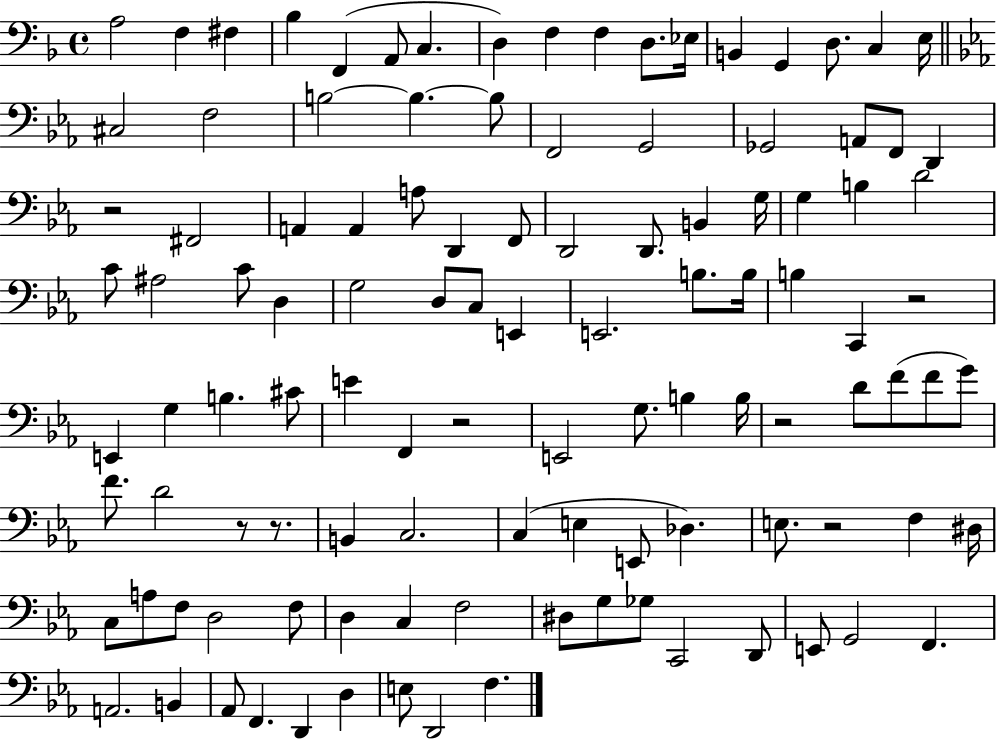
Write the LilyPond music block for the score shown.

{
  \clef bass
  \time 4/4
  \defaultTimeSignature
  \key f \major
  a2 f4 fis4 | bes4 f,4( a,8 c4. | d4) f4 f4 d8. ees16 | b,4 g,4 d8. c4 e16 | \break \bar "||" \break \key c \minor cis2 f2 | b2~ b4.~ b8 | f,2 g,2 | ges,2 a,8 f,8 d,4 | \break r2 fis,2 | a,4 a,4 a8 d,4 f,8 | d,2 d,8. b,4 g16 | g4 b4 d'2 | \break c'8 ais2 c'8 d4 | g2 d8 c8 e,4 | e,2. b8. b16 | b4 c,4 r2 | \break e,4 g4 b4. cis'8 | e'4 f,4 r2 | e,2 g8. b4 b16 | r2 d'8 f'8( f'8 g'8) | \break f'8. d'2 r8 r8. | b,4 c2. | c4( e4 e,8 des4.) | e8. r2 f4 dis16 | \break c8 a8 f8 d2 f8 | d4 c4 f2 | dis8 g8 ges8 c,2 d,8 | e,8 g,2 f,4. | \break a,2. b,4 | aes,8 f,4. d,4 d4 | e8 d,2 f4. | \bar "|."
}